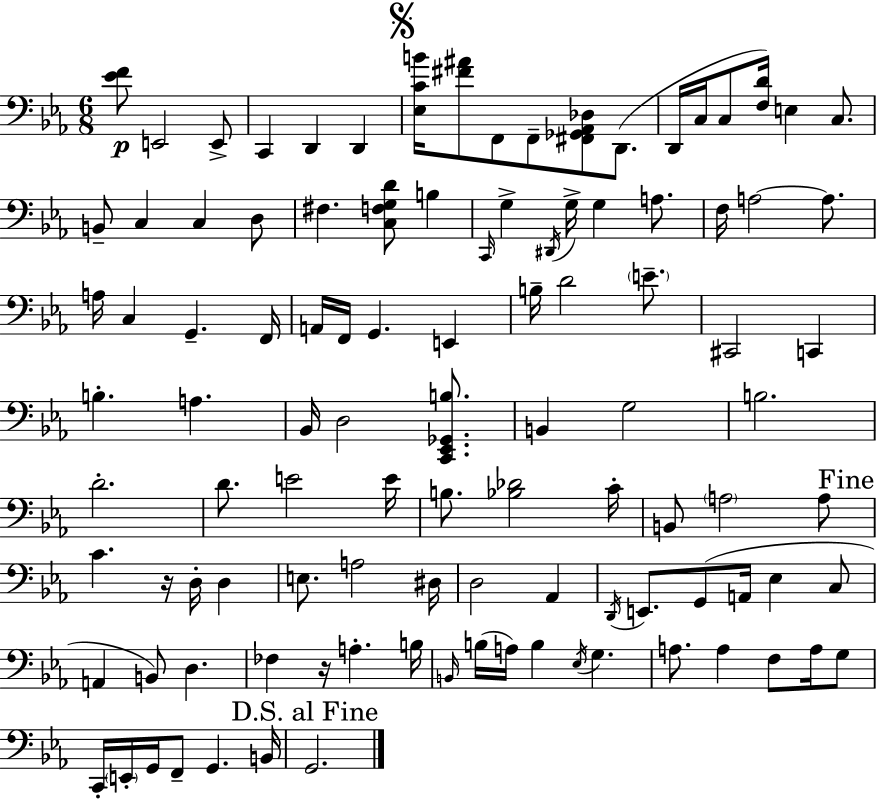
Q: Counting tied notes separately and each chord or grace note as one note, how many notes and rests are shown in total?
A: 105